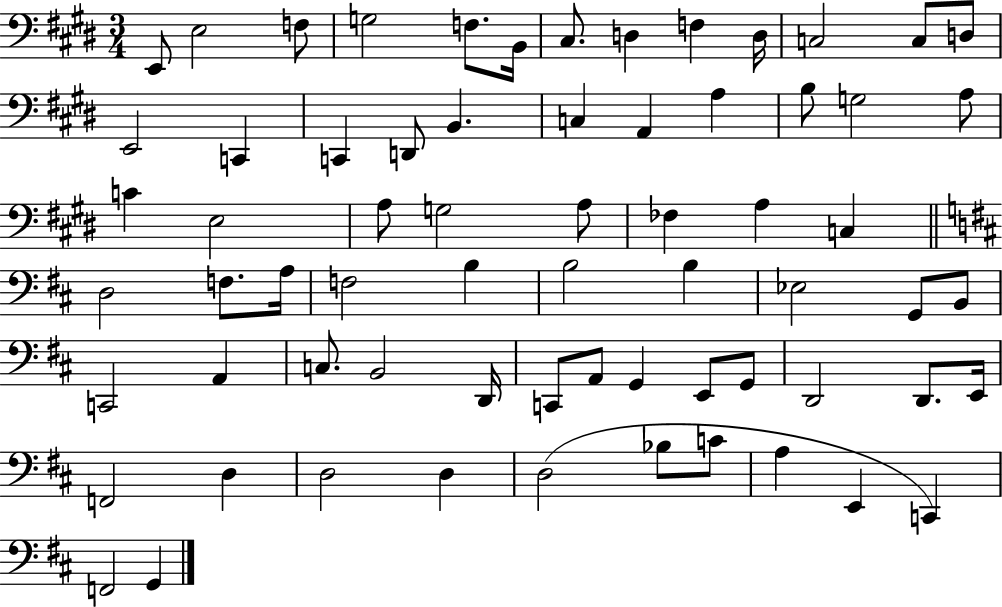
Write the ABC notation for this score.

X:1
T:
M:3/4
L:1/8
K:E clef=bass
E,, E,4 =F, | =G,4 =F,3/2 B,,/2 | C,3/2 =D,2 =F,2 =D,/2 | =C,4 =C, =D, |
E,,4 =C,,2 | =C,,2 =D,, B,,3 | =C,2 A,,2 A,2 | B, =G,4 A, |
=C2 E,4 | A, =G,4 A, | _F,2 A,2 =C,2 ||
K:D clef=bass
D,4 =F,3/2 A,/2 | =F,4 B,2 | B,4 B,2 | _E,4 G,, B,, |
=C,,4 A,,2 | =C,3/2 B,,4 D,,/2 | =C,, A,, G,,2 E,, G,, | D,,4 D,,3/2 E,,/2 |
=F,,4 D,2 | D,4 D,2 | (D,4 _B, =C | A,2 E,,2 =C,,2) |
=F,,4 G,,2 |]